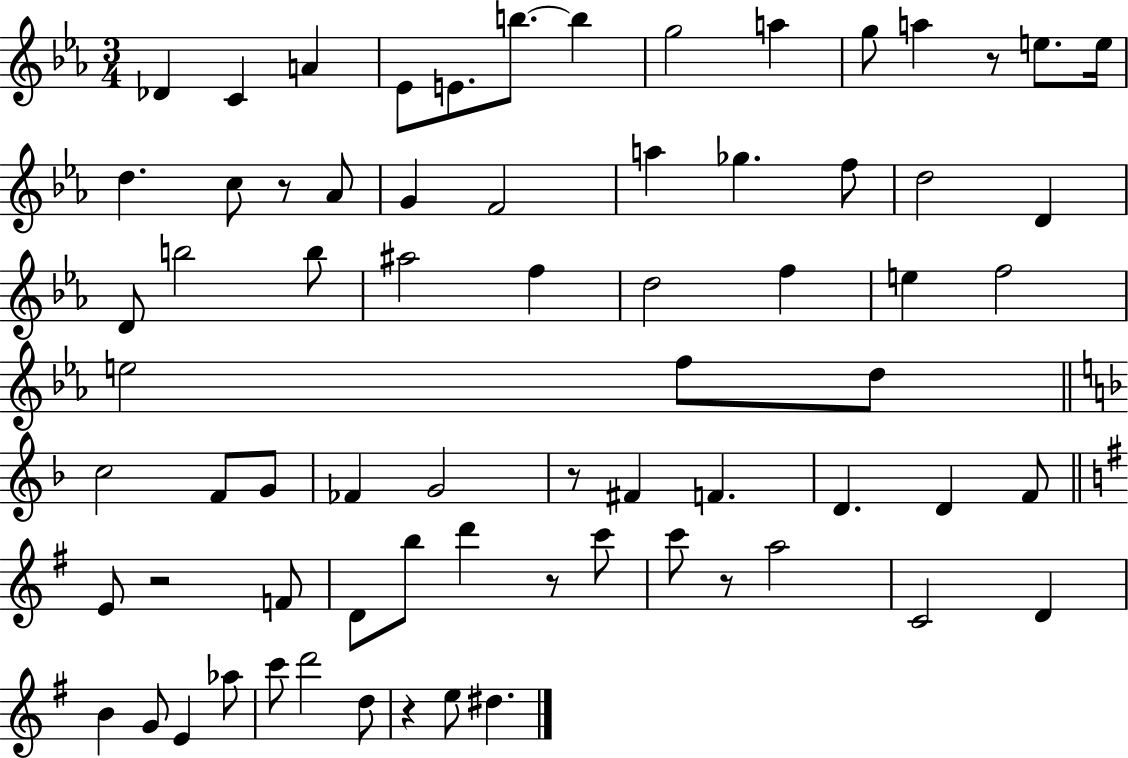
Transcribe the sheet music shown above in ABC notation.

X:1
T:
M:3/4
L:1/8
K:Eb
_D2 C2 =A2 | E =E3/2 =b3/2- =b2 | g4 =a2 | g =a2 z =e3/2 =e/2 |
d3 c z A | G2 F4 | =a2 _g3 f | d4 D2 |
D =b4 =b | ^a4 f2 | d4 f2 | =e2 f4 |
=e4 f d ||
K:F
c4 F G | _F2 G4 | z ^F2 =F3 | D3 D2 F ||
K:Em
E z4 =F | D b d'2 z c' | c' z a4 | C4 D2 |
B2 G E2 _a | c' d'4 d | z2 e ^d3 |]